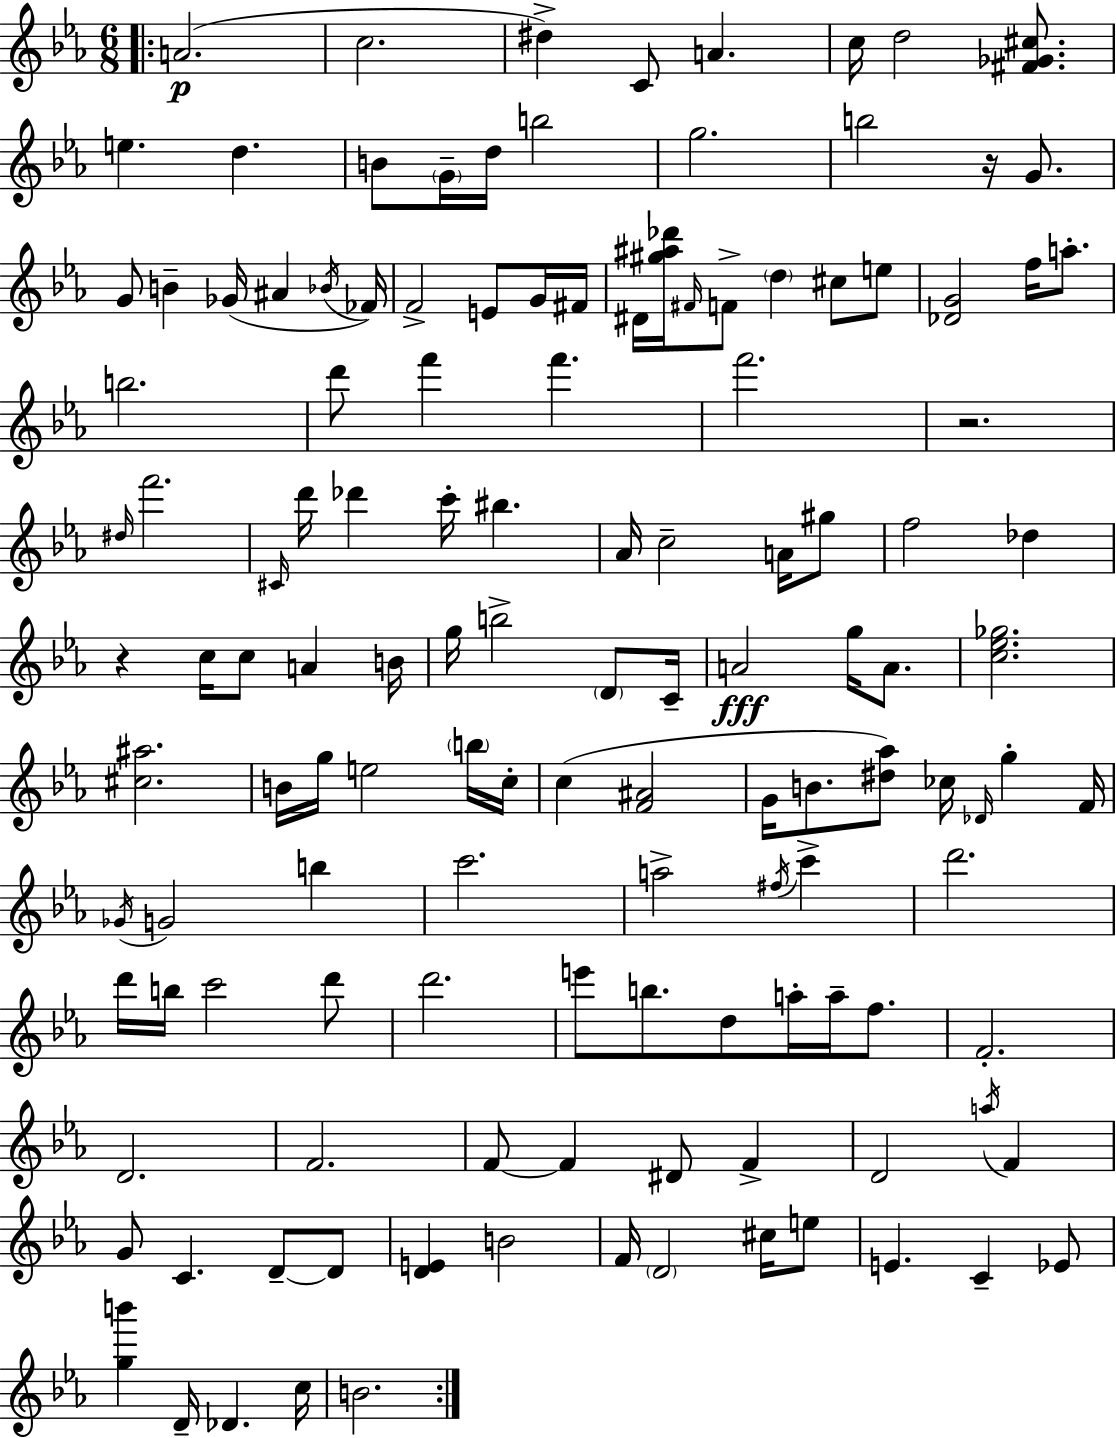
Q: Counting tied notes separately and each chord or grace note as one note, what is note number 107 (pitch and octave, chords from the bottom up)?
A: D#4